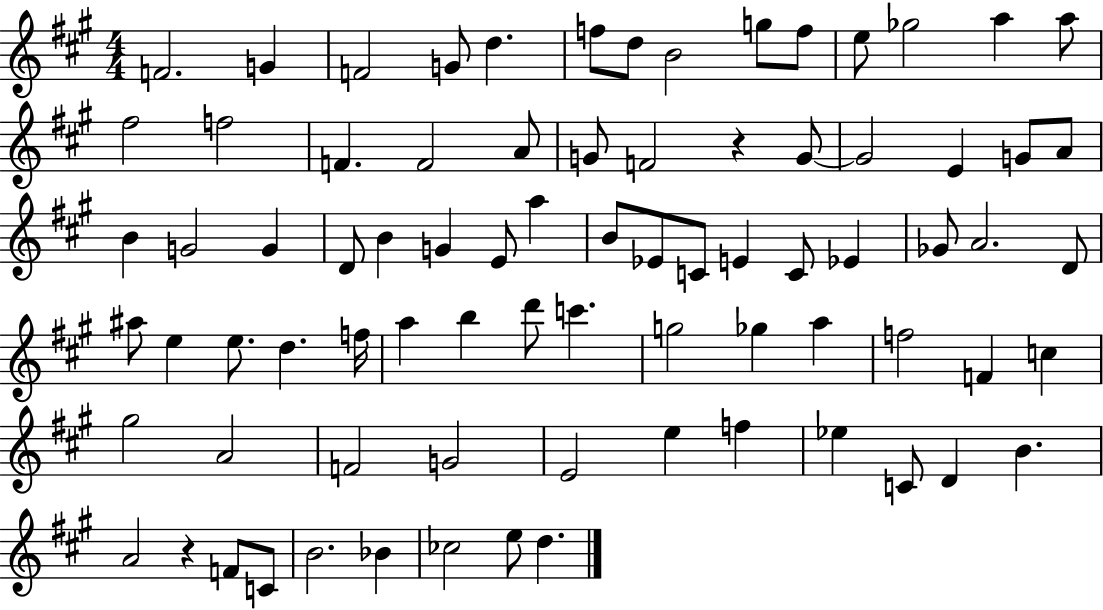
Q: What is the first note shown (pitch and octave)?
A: F4